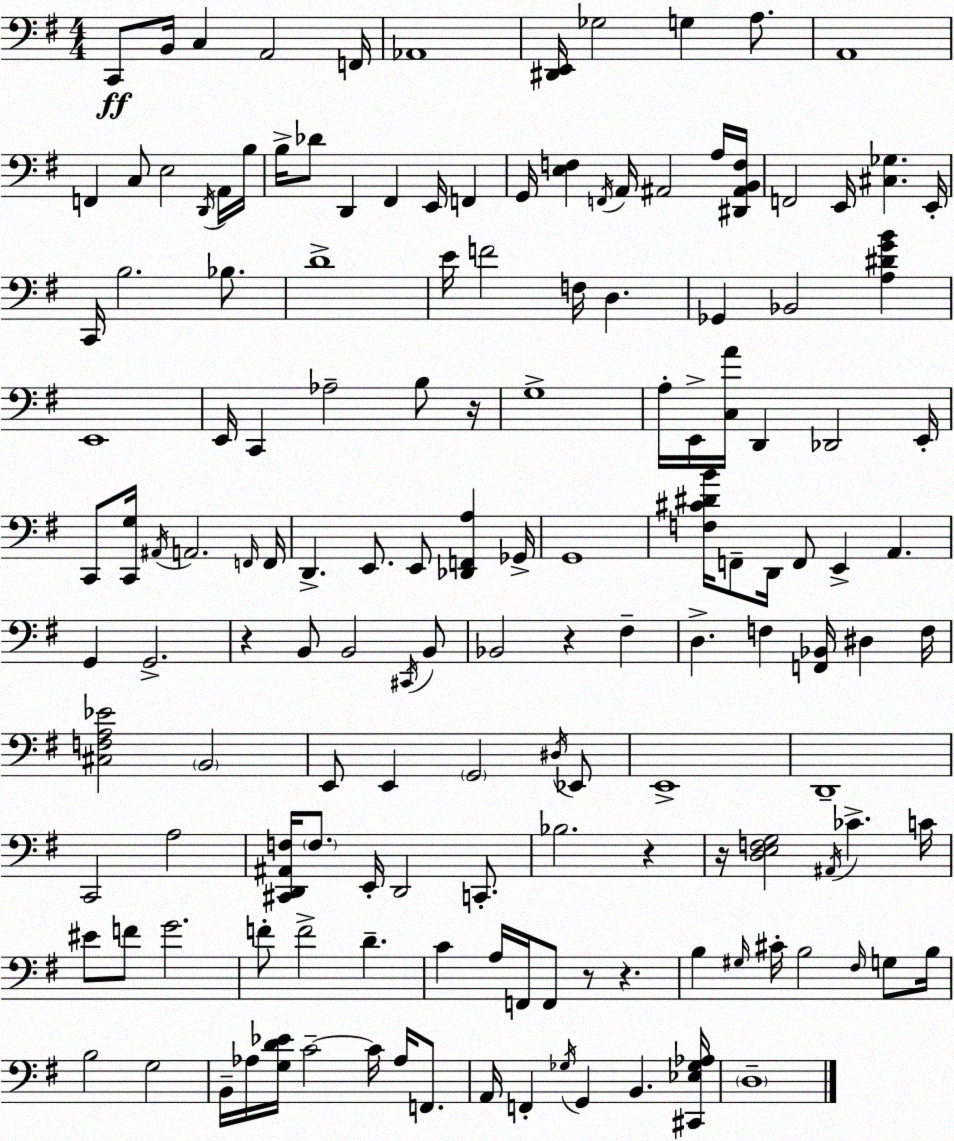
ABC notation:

X:1
T:
M:4/4
L:1/8
K:Em clef=bass
!ff!C,, B,,/2 C,2 A,,4 =F,,/2 | _A,,8 | [^D,,E,,]/2 _G,4 =G,2 A,3/2 | A,,8 |
=F,,2 C, E,4 {/D,,/2} A,,/2 B,/2 | !accent!B,/2 _D =D,,2 F,,2 E,,/2 =F,,2 | G,,/2 [E,=F,]2 {/=F,,/2} A,,/2 ^A,,4 =A,/2 [^D,,^A,,B,,=F,]/2 | =F,,4 E,,/2 [^C,_G,]3 .E,,/2 |
C,,/2 B,6 _B,3/2 | !accent!D8 | E/2 =F4 =F,/2 D,3 | _G,,2 _B,,4 [A,^D=G=B]2 |
E,,8 | E,,/2 C,,2 !tenuto!_A,4 B, z/2 | !accent!G,8 | .A,/2 !accent!E,,/2 [C,A]/2 D,,2 _D,,4 .E,,/2 |
C,, [C,,G,]/2 {/^A,,/2} =A,,6 {=F,,/2} =F,,/2 | !accent!D,,3 E,,3/2 E,, [_D,,=F,,A,]2 !accent!_G,,/2 | G,,8 | [=F,^C^DB]/2 !tenuto!=F,, =D,,/2 =F,, !accent!E,,2 A,,3 |
G,,2 !accent!G,,6 | z2 B,, B,,4 {/^C,,/2} B,, | _B,,4 z2 !tenuto!F,2 | !accent!D,3 =F,2 [=F,,_B,,]/2 ^D,2 =F,/2 |
[^C,=F,A,_E]4 B,,4 | E,, E,,2 G,,4 {/^D,/2} _E,, | !accent!E,,8 | !tenuto!D,,8 |
C,,4 A,4 | [^C,,D,,^A,,=F,]/2 =F,3/2 .E,,/2 D,,4 .=C,,3/2 | _B,6 z2 | z/2 [D,E,=F,G,]4 {/^A,,/2} !accent!_C3 =C/2 |
^E =F G6 | .=F !accent!=F4 !tenuto!D3 | C2 A,/2 =F,,/2 =F,, z z3 | B,2 {^G,/2} .^C/2 B,4 {F,/2} =G, B,/2 |
B,4 G,4 | !tenuto!B,,/2 _A,/2 [G,D_E]/2 !tenuto!C4- C/2 _A,/2 =F,,3/2 | A,,/2 .=F,,2 {/_G,/2} =G,,2 B,,3 [^C,,_E,_G,_A,]/2 | !tenuto!D,8 |]